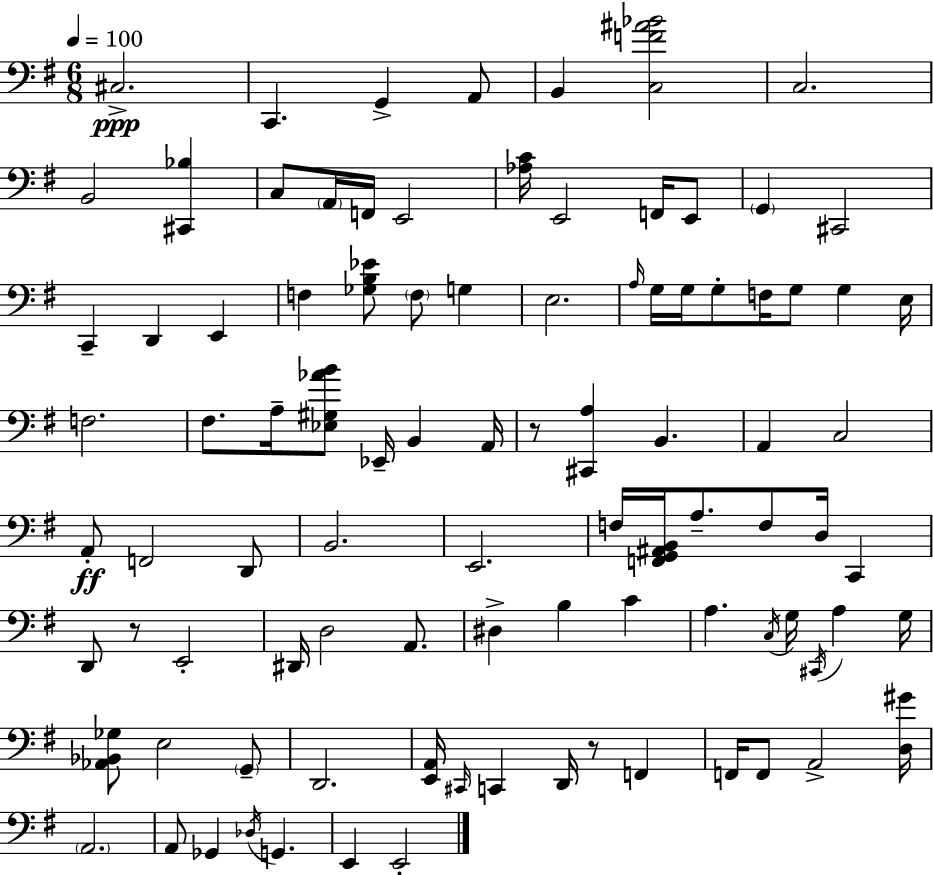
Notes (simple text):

C#3/h. C2/q. G2/q A2/e B2/q [C3,F4,A#4,Bb4]/h C3/h. B2/h [C#2,Bb3]/q C3/e A2/s F2/s E2/h [Ab3,C4]/s E2/h F2/s E2/e G2/q C#2/h C2/q D2/q E2/q F3/q [Gb3,B3,Eb4]/e F3/e G3/q E3/h. {A3/s} G3/s G3/s G3/e F3/s G3/e G3/q E3/s F3/h. F#3/e. A3/s [Eb3,G#3,Ab4,B4]/e Eb2/s B2/q A2/s R/e [C#2,A3]/q B2/q. A2/q C3/h A2/e F2/h D2/e B2/h. E2/h. F3/s [F2,G2,A#2,B2]/s A3/e. F3/e D3/s C2/q D2/e R/e E2/h D#2/s D3/h A2/e. D#3/q B3/q C4/q A3/q. {C3/s} G3/s {C#2/s} A3/q G3/s [Ab2,Bb2,Gb3]/e E3/h G2/e D2/h. [E2,A2]/s {C#2/s} C2/q D2/s R/e F2/q F2/s F2/e A2/h [D3,G#4]/s A2/h. A2/e Gb2/q {Db3/s} G2/q. E2/q E2/h